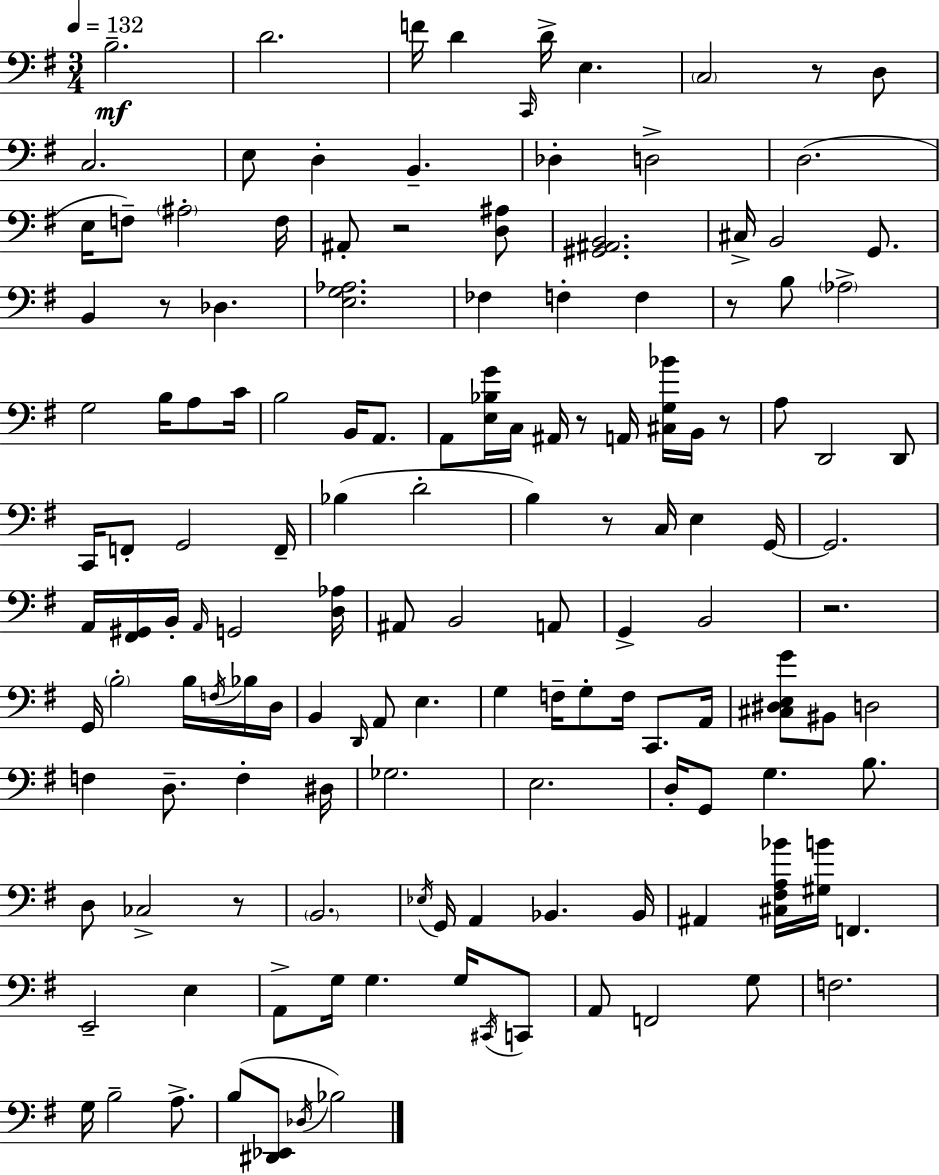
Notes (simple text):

B3/h. D4/h. F4/s D4/q {C2/s} D4/s E3/q. C3/h R/e D3/e C3/h. E3/e D3/q B2/q. Db3/q D3/h D3/h. E3/s F3/e A#3/h F3/s A#2/e R/h [D3,A#3]/e [G#2,A#2,B2]/h. C#3/s B2/h G2/e. B2/q R/e Db3/q. [E3,G3,Ab3]/h. Fb3/q F3/q F3/q R/e B3/e Ab3/h G3/h B3/s A3/e C4/s B3/h B2/s A2/e. A2/e [E3,Bb3,G4]/s C3/s A#2/s R/e A2/s [C#3,G3,Bb4]/s B2/s R/e A3/e D2/h D2/e C2/s F2/e G2/h F2/s Bb3/q D4/h B3/q R/e C3/s E3/q G2/s G2/h. A2/s [F#2,G#2]/s B2/s {A2/s} G2/h [D3,Ab3]/s A#2/e B2/h A2/e G2/q B2/h R/h. G2/s B3/h B3/s {F3/s} Bb3/s D3/s B2/q {D2/s} A2/e E3/q. G3/q F3/s G3/e F3/s C2/e. A2/s [C#3,D#3,E3,G4]/e B#2/e D3/h F3/q D3/e. F3/q D#3/s Gb3/h. E3/h. D3/s G2/e G3/q. B3/e. D3/e Cb3/h R/e B2/h. {Eb3/s} G2/s A2/q Bb2/q. Bb2/s A#2/q [C#3,F#3,A3,Bb4]/s [G#3,B4]/s F2/q. E2/h E3/q A2/e G3/s G3/q. G3/s {C#2/s} C2/e A2/e F2/h G3/e F3/h. G3/s B3/h A3/e. B3/e [D#2,Eb2]/e {Db3/s} Bb3/h